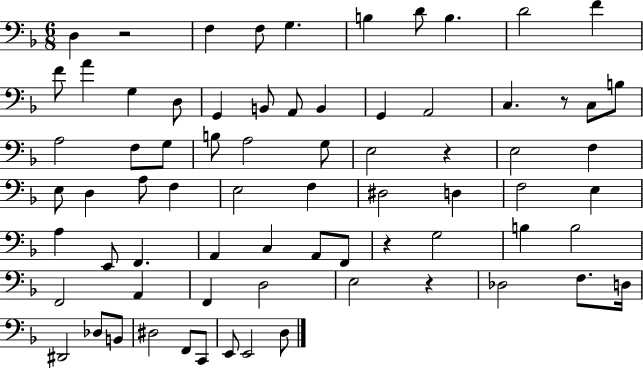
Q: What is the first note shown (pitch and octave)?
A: D3